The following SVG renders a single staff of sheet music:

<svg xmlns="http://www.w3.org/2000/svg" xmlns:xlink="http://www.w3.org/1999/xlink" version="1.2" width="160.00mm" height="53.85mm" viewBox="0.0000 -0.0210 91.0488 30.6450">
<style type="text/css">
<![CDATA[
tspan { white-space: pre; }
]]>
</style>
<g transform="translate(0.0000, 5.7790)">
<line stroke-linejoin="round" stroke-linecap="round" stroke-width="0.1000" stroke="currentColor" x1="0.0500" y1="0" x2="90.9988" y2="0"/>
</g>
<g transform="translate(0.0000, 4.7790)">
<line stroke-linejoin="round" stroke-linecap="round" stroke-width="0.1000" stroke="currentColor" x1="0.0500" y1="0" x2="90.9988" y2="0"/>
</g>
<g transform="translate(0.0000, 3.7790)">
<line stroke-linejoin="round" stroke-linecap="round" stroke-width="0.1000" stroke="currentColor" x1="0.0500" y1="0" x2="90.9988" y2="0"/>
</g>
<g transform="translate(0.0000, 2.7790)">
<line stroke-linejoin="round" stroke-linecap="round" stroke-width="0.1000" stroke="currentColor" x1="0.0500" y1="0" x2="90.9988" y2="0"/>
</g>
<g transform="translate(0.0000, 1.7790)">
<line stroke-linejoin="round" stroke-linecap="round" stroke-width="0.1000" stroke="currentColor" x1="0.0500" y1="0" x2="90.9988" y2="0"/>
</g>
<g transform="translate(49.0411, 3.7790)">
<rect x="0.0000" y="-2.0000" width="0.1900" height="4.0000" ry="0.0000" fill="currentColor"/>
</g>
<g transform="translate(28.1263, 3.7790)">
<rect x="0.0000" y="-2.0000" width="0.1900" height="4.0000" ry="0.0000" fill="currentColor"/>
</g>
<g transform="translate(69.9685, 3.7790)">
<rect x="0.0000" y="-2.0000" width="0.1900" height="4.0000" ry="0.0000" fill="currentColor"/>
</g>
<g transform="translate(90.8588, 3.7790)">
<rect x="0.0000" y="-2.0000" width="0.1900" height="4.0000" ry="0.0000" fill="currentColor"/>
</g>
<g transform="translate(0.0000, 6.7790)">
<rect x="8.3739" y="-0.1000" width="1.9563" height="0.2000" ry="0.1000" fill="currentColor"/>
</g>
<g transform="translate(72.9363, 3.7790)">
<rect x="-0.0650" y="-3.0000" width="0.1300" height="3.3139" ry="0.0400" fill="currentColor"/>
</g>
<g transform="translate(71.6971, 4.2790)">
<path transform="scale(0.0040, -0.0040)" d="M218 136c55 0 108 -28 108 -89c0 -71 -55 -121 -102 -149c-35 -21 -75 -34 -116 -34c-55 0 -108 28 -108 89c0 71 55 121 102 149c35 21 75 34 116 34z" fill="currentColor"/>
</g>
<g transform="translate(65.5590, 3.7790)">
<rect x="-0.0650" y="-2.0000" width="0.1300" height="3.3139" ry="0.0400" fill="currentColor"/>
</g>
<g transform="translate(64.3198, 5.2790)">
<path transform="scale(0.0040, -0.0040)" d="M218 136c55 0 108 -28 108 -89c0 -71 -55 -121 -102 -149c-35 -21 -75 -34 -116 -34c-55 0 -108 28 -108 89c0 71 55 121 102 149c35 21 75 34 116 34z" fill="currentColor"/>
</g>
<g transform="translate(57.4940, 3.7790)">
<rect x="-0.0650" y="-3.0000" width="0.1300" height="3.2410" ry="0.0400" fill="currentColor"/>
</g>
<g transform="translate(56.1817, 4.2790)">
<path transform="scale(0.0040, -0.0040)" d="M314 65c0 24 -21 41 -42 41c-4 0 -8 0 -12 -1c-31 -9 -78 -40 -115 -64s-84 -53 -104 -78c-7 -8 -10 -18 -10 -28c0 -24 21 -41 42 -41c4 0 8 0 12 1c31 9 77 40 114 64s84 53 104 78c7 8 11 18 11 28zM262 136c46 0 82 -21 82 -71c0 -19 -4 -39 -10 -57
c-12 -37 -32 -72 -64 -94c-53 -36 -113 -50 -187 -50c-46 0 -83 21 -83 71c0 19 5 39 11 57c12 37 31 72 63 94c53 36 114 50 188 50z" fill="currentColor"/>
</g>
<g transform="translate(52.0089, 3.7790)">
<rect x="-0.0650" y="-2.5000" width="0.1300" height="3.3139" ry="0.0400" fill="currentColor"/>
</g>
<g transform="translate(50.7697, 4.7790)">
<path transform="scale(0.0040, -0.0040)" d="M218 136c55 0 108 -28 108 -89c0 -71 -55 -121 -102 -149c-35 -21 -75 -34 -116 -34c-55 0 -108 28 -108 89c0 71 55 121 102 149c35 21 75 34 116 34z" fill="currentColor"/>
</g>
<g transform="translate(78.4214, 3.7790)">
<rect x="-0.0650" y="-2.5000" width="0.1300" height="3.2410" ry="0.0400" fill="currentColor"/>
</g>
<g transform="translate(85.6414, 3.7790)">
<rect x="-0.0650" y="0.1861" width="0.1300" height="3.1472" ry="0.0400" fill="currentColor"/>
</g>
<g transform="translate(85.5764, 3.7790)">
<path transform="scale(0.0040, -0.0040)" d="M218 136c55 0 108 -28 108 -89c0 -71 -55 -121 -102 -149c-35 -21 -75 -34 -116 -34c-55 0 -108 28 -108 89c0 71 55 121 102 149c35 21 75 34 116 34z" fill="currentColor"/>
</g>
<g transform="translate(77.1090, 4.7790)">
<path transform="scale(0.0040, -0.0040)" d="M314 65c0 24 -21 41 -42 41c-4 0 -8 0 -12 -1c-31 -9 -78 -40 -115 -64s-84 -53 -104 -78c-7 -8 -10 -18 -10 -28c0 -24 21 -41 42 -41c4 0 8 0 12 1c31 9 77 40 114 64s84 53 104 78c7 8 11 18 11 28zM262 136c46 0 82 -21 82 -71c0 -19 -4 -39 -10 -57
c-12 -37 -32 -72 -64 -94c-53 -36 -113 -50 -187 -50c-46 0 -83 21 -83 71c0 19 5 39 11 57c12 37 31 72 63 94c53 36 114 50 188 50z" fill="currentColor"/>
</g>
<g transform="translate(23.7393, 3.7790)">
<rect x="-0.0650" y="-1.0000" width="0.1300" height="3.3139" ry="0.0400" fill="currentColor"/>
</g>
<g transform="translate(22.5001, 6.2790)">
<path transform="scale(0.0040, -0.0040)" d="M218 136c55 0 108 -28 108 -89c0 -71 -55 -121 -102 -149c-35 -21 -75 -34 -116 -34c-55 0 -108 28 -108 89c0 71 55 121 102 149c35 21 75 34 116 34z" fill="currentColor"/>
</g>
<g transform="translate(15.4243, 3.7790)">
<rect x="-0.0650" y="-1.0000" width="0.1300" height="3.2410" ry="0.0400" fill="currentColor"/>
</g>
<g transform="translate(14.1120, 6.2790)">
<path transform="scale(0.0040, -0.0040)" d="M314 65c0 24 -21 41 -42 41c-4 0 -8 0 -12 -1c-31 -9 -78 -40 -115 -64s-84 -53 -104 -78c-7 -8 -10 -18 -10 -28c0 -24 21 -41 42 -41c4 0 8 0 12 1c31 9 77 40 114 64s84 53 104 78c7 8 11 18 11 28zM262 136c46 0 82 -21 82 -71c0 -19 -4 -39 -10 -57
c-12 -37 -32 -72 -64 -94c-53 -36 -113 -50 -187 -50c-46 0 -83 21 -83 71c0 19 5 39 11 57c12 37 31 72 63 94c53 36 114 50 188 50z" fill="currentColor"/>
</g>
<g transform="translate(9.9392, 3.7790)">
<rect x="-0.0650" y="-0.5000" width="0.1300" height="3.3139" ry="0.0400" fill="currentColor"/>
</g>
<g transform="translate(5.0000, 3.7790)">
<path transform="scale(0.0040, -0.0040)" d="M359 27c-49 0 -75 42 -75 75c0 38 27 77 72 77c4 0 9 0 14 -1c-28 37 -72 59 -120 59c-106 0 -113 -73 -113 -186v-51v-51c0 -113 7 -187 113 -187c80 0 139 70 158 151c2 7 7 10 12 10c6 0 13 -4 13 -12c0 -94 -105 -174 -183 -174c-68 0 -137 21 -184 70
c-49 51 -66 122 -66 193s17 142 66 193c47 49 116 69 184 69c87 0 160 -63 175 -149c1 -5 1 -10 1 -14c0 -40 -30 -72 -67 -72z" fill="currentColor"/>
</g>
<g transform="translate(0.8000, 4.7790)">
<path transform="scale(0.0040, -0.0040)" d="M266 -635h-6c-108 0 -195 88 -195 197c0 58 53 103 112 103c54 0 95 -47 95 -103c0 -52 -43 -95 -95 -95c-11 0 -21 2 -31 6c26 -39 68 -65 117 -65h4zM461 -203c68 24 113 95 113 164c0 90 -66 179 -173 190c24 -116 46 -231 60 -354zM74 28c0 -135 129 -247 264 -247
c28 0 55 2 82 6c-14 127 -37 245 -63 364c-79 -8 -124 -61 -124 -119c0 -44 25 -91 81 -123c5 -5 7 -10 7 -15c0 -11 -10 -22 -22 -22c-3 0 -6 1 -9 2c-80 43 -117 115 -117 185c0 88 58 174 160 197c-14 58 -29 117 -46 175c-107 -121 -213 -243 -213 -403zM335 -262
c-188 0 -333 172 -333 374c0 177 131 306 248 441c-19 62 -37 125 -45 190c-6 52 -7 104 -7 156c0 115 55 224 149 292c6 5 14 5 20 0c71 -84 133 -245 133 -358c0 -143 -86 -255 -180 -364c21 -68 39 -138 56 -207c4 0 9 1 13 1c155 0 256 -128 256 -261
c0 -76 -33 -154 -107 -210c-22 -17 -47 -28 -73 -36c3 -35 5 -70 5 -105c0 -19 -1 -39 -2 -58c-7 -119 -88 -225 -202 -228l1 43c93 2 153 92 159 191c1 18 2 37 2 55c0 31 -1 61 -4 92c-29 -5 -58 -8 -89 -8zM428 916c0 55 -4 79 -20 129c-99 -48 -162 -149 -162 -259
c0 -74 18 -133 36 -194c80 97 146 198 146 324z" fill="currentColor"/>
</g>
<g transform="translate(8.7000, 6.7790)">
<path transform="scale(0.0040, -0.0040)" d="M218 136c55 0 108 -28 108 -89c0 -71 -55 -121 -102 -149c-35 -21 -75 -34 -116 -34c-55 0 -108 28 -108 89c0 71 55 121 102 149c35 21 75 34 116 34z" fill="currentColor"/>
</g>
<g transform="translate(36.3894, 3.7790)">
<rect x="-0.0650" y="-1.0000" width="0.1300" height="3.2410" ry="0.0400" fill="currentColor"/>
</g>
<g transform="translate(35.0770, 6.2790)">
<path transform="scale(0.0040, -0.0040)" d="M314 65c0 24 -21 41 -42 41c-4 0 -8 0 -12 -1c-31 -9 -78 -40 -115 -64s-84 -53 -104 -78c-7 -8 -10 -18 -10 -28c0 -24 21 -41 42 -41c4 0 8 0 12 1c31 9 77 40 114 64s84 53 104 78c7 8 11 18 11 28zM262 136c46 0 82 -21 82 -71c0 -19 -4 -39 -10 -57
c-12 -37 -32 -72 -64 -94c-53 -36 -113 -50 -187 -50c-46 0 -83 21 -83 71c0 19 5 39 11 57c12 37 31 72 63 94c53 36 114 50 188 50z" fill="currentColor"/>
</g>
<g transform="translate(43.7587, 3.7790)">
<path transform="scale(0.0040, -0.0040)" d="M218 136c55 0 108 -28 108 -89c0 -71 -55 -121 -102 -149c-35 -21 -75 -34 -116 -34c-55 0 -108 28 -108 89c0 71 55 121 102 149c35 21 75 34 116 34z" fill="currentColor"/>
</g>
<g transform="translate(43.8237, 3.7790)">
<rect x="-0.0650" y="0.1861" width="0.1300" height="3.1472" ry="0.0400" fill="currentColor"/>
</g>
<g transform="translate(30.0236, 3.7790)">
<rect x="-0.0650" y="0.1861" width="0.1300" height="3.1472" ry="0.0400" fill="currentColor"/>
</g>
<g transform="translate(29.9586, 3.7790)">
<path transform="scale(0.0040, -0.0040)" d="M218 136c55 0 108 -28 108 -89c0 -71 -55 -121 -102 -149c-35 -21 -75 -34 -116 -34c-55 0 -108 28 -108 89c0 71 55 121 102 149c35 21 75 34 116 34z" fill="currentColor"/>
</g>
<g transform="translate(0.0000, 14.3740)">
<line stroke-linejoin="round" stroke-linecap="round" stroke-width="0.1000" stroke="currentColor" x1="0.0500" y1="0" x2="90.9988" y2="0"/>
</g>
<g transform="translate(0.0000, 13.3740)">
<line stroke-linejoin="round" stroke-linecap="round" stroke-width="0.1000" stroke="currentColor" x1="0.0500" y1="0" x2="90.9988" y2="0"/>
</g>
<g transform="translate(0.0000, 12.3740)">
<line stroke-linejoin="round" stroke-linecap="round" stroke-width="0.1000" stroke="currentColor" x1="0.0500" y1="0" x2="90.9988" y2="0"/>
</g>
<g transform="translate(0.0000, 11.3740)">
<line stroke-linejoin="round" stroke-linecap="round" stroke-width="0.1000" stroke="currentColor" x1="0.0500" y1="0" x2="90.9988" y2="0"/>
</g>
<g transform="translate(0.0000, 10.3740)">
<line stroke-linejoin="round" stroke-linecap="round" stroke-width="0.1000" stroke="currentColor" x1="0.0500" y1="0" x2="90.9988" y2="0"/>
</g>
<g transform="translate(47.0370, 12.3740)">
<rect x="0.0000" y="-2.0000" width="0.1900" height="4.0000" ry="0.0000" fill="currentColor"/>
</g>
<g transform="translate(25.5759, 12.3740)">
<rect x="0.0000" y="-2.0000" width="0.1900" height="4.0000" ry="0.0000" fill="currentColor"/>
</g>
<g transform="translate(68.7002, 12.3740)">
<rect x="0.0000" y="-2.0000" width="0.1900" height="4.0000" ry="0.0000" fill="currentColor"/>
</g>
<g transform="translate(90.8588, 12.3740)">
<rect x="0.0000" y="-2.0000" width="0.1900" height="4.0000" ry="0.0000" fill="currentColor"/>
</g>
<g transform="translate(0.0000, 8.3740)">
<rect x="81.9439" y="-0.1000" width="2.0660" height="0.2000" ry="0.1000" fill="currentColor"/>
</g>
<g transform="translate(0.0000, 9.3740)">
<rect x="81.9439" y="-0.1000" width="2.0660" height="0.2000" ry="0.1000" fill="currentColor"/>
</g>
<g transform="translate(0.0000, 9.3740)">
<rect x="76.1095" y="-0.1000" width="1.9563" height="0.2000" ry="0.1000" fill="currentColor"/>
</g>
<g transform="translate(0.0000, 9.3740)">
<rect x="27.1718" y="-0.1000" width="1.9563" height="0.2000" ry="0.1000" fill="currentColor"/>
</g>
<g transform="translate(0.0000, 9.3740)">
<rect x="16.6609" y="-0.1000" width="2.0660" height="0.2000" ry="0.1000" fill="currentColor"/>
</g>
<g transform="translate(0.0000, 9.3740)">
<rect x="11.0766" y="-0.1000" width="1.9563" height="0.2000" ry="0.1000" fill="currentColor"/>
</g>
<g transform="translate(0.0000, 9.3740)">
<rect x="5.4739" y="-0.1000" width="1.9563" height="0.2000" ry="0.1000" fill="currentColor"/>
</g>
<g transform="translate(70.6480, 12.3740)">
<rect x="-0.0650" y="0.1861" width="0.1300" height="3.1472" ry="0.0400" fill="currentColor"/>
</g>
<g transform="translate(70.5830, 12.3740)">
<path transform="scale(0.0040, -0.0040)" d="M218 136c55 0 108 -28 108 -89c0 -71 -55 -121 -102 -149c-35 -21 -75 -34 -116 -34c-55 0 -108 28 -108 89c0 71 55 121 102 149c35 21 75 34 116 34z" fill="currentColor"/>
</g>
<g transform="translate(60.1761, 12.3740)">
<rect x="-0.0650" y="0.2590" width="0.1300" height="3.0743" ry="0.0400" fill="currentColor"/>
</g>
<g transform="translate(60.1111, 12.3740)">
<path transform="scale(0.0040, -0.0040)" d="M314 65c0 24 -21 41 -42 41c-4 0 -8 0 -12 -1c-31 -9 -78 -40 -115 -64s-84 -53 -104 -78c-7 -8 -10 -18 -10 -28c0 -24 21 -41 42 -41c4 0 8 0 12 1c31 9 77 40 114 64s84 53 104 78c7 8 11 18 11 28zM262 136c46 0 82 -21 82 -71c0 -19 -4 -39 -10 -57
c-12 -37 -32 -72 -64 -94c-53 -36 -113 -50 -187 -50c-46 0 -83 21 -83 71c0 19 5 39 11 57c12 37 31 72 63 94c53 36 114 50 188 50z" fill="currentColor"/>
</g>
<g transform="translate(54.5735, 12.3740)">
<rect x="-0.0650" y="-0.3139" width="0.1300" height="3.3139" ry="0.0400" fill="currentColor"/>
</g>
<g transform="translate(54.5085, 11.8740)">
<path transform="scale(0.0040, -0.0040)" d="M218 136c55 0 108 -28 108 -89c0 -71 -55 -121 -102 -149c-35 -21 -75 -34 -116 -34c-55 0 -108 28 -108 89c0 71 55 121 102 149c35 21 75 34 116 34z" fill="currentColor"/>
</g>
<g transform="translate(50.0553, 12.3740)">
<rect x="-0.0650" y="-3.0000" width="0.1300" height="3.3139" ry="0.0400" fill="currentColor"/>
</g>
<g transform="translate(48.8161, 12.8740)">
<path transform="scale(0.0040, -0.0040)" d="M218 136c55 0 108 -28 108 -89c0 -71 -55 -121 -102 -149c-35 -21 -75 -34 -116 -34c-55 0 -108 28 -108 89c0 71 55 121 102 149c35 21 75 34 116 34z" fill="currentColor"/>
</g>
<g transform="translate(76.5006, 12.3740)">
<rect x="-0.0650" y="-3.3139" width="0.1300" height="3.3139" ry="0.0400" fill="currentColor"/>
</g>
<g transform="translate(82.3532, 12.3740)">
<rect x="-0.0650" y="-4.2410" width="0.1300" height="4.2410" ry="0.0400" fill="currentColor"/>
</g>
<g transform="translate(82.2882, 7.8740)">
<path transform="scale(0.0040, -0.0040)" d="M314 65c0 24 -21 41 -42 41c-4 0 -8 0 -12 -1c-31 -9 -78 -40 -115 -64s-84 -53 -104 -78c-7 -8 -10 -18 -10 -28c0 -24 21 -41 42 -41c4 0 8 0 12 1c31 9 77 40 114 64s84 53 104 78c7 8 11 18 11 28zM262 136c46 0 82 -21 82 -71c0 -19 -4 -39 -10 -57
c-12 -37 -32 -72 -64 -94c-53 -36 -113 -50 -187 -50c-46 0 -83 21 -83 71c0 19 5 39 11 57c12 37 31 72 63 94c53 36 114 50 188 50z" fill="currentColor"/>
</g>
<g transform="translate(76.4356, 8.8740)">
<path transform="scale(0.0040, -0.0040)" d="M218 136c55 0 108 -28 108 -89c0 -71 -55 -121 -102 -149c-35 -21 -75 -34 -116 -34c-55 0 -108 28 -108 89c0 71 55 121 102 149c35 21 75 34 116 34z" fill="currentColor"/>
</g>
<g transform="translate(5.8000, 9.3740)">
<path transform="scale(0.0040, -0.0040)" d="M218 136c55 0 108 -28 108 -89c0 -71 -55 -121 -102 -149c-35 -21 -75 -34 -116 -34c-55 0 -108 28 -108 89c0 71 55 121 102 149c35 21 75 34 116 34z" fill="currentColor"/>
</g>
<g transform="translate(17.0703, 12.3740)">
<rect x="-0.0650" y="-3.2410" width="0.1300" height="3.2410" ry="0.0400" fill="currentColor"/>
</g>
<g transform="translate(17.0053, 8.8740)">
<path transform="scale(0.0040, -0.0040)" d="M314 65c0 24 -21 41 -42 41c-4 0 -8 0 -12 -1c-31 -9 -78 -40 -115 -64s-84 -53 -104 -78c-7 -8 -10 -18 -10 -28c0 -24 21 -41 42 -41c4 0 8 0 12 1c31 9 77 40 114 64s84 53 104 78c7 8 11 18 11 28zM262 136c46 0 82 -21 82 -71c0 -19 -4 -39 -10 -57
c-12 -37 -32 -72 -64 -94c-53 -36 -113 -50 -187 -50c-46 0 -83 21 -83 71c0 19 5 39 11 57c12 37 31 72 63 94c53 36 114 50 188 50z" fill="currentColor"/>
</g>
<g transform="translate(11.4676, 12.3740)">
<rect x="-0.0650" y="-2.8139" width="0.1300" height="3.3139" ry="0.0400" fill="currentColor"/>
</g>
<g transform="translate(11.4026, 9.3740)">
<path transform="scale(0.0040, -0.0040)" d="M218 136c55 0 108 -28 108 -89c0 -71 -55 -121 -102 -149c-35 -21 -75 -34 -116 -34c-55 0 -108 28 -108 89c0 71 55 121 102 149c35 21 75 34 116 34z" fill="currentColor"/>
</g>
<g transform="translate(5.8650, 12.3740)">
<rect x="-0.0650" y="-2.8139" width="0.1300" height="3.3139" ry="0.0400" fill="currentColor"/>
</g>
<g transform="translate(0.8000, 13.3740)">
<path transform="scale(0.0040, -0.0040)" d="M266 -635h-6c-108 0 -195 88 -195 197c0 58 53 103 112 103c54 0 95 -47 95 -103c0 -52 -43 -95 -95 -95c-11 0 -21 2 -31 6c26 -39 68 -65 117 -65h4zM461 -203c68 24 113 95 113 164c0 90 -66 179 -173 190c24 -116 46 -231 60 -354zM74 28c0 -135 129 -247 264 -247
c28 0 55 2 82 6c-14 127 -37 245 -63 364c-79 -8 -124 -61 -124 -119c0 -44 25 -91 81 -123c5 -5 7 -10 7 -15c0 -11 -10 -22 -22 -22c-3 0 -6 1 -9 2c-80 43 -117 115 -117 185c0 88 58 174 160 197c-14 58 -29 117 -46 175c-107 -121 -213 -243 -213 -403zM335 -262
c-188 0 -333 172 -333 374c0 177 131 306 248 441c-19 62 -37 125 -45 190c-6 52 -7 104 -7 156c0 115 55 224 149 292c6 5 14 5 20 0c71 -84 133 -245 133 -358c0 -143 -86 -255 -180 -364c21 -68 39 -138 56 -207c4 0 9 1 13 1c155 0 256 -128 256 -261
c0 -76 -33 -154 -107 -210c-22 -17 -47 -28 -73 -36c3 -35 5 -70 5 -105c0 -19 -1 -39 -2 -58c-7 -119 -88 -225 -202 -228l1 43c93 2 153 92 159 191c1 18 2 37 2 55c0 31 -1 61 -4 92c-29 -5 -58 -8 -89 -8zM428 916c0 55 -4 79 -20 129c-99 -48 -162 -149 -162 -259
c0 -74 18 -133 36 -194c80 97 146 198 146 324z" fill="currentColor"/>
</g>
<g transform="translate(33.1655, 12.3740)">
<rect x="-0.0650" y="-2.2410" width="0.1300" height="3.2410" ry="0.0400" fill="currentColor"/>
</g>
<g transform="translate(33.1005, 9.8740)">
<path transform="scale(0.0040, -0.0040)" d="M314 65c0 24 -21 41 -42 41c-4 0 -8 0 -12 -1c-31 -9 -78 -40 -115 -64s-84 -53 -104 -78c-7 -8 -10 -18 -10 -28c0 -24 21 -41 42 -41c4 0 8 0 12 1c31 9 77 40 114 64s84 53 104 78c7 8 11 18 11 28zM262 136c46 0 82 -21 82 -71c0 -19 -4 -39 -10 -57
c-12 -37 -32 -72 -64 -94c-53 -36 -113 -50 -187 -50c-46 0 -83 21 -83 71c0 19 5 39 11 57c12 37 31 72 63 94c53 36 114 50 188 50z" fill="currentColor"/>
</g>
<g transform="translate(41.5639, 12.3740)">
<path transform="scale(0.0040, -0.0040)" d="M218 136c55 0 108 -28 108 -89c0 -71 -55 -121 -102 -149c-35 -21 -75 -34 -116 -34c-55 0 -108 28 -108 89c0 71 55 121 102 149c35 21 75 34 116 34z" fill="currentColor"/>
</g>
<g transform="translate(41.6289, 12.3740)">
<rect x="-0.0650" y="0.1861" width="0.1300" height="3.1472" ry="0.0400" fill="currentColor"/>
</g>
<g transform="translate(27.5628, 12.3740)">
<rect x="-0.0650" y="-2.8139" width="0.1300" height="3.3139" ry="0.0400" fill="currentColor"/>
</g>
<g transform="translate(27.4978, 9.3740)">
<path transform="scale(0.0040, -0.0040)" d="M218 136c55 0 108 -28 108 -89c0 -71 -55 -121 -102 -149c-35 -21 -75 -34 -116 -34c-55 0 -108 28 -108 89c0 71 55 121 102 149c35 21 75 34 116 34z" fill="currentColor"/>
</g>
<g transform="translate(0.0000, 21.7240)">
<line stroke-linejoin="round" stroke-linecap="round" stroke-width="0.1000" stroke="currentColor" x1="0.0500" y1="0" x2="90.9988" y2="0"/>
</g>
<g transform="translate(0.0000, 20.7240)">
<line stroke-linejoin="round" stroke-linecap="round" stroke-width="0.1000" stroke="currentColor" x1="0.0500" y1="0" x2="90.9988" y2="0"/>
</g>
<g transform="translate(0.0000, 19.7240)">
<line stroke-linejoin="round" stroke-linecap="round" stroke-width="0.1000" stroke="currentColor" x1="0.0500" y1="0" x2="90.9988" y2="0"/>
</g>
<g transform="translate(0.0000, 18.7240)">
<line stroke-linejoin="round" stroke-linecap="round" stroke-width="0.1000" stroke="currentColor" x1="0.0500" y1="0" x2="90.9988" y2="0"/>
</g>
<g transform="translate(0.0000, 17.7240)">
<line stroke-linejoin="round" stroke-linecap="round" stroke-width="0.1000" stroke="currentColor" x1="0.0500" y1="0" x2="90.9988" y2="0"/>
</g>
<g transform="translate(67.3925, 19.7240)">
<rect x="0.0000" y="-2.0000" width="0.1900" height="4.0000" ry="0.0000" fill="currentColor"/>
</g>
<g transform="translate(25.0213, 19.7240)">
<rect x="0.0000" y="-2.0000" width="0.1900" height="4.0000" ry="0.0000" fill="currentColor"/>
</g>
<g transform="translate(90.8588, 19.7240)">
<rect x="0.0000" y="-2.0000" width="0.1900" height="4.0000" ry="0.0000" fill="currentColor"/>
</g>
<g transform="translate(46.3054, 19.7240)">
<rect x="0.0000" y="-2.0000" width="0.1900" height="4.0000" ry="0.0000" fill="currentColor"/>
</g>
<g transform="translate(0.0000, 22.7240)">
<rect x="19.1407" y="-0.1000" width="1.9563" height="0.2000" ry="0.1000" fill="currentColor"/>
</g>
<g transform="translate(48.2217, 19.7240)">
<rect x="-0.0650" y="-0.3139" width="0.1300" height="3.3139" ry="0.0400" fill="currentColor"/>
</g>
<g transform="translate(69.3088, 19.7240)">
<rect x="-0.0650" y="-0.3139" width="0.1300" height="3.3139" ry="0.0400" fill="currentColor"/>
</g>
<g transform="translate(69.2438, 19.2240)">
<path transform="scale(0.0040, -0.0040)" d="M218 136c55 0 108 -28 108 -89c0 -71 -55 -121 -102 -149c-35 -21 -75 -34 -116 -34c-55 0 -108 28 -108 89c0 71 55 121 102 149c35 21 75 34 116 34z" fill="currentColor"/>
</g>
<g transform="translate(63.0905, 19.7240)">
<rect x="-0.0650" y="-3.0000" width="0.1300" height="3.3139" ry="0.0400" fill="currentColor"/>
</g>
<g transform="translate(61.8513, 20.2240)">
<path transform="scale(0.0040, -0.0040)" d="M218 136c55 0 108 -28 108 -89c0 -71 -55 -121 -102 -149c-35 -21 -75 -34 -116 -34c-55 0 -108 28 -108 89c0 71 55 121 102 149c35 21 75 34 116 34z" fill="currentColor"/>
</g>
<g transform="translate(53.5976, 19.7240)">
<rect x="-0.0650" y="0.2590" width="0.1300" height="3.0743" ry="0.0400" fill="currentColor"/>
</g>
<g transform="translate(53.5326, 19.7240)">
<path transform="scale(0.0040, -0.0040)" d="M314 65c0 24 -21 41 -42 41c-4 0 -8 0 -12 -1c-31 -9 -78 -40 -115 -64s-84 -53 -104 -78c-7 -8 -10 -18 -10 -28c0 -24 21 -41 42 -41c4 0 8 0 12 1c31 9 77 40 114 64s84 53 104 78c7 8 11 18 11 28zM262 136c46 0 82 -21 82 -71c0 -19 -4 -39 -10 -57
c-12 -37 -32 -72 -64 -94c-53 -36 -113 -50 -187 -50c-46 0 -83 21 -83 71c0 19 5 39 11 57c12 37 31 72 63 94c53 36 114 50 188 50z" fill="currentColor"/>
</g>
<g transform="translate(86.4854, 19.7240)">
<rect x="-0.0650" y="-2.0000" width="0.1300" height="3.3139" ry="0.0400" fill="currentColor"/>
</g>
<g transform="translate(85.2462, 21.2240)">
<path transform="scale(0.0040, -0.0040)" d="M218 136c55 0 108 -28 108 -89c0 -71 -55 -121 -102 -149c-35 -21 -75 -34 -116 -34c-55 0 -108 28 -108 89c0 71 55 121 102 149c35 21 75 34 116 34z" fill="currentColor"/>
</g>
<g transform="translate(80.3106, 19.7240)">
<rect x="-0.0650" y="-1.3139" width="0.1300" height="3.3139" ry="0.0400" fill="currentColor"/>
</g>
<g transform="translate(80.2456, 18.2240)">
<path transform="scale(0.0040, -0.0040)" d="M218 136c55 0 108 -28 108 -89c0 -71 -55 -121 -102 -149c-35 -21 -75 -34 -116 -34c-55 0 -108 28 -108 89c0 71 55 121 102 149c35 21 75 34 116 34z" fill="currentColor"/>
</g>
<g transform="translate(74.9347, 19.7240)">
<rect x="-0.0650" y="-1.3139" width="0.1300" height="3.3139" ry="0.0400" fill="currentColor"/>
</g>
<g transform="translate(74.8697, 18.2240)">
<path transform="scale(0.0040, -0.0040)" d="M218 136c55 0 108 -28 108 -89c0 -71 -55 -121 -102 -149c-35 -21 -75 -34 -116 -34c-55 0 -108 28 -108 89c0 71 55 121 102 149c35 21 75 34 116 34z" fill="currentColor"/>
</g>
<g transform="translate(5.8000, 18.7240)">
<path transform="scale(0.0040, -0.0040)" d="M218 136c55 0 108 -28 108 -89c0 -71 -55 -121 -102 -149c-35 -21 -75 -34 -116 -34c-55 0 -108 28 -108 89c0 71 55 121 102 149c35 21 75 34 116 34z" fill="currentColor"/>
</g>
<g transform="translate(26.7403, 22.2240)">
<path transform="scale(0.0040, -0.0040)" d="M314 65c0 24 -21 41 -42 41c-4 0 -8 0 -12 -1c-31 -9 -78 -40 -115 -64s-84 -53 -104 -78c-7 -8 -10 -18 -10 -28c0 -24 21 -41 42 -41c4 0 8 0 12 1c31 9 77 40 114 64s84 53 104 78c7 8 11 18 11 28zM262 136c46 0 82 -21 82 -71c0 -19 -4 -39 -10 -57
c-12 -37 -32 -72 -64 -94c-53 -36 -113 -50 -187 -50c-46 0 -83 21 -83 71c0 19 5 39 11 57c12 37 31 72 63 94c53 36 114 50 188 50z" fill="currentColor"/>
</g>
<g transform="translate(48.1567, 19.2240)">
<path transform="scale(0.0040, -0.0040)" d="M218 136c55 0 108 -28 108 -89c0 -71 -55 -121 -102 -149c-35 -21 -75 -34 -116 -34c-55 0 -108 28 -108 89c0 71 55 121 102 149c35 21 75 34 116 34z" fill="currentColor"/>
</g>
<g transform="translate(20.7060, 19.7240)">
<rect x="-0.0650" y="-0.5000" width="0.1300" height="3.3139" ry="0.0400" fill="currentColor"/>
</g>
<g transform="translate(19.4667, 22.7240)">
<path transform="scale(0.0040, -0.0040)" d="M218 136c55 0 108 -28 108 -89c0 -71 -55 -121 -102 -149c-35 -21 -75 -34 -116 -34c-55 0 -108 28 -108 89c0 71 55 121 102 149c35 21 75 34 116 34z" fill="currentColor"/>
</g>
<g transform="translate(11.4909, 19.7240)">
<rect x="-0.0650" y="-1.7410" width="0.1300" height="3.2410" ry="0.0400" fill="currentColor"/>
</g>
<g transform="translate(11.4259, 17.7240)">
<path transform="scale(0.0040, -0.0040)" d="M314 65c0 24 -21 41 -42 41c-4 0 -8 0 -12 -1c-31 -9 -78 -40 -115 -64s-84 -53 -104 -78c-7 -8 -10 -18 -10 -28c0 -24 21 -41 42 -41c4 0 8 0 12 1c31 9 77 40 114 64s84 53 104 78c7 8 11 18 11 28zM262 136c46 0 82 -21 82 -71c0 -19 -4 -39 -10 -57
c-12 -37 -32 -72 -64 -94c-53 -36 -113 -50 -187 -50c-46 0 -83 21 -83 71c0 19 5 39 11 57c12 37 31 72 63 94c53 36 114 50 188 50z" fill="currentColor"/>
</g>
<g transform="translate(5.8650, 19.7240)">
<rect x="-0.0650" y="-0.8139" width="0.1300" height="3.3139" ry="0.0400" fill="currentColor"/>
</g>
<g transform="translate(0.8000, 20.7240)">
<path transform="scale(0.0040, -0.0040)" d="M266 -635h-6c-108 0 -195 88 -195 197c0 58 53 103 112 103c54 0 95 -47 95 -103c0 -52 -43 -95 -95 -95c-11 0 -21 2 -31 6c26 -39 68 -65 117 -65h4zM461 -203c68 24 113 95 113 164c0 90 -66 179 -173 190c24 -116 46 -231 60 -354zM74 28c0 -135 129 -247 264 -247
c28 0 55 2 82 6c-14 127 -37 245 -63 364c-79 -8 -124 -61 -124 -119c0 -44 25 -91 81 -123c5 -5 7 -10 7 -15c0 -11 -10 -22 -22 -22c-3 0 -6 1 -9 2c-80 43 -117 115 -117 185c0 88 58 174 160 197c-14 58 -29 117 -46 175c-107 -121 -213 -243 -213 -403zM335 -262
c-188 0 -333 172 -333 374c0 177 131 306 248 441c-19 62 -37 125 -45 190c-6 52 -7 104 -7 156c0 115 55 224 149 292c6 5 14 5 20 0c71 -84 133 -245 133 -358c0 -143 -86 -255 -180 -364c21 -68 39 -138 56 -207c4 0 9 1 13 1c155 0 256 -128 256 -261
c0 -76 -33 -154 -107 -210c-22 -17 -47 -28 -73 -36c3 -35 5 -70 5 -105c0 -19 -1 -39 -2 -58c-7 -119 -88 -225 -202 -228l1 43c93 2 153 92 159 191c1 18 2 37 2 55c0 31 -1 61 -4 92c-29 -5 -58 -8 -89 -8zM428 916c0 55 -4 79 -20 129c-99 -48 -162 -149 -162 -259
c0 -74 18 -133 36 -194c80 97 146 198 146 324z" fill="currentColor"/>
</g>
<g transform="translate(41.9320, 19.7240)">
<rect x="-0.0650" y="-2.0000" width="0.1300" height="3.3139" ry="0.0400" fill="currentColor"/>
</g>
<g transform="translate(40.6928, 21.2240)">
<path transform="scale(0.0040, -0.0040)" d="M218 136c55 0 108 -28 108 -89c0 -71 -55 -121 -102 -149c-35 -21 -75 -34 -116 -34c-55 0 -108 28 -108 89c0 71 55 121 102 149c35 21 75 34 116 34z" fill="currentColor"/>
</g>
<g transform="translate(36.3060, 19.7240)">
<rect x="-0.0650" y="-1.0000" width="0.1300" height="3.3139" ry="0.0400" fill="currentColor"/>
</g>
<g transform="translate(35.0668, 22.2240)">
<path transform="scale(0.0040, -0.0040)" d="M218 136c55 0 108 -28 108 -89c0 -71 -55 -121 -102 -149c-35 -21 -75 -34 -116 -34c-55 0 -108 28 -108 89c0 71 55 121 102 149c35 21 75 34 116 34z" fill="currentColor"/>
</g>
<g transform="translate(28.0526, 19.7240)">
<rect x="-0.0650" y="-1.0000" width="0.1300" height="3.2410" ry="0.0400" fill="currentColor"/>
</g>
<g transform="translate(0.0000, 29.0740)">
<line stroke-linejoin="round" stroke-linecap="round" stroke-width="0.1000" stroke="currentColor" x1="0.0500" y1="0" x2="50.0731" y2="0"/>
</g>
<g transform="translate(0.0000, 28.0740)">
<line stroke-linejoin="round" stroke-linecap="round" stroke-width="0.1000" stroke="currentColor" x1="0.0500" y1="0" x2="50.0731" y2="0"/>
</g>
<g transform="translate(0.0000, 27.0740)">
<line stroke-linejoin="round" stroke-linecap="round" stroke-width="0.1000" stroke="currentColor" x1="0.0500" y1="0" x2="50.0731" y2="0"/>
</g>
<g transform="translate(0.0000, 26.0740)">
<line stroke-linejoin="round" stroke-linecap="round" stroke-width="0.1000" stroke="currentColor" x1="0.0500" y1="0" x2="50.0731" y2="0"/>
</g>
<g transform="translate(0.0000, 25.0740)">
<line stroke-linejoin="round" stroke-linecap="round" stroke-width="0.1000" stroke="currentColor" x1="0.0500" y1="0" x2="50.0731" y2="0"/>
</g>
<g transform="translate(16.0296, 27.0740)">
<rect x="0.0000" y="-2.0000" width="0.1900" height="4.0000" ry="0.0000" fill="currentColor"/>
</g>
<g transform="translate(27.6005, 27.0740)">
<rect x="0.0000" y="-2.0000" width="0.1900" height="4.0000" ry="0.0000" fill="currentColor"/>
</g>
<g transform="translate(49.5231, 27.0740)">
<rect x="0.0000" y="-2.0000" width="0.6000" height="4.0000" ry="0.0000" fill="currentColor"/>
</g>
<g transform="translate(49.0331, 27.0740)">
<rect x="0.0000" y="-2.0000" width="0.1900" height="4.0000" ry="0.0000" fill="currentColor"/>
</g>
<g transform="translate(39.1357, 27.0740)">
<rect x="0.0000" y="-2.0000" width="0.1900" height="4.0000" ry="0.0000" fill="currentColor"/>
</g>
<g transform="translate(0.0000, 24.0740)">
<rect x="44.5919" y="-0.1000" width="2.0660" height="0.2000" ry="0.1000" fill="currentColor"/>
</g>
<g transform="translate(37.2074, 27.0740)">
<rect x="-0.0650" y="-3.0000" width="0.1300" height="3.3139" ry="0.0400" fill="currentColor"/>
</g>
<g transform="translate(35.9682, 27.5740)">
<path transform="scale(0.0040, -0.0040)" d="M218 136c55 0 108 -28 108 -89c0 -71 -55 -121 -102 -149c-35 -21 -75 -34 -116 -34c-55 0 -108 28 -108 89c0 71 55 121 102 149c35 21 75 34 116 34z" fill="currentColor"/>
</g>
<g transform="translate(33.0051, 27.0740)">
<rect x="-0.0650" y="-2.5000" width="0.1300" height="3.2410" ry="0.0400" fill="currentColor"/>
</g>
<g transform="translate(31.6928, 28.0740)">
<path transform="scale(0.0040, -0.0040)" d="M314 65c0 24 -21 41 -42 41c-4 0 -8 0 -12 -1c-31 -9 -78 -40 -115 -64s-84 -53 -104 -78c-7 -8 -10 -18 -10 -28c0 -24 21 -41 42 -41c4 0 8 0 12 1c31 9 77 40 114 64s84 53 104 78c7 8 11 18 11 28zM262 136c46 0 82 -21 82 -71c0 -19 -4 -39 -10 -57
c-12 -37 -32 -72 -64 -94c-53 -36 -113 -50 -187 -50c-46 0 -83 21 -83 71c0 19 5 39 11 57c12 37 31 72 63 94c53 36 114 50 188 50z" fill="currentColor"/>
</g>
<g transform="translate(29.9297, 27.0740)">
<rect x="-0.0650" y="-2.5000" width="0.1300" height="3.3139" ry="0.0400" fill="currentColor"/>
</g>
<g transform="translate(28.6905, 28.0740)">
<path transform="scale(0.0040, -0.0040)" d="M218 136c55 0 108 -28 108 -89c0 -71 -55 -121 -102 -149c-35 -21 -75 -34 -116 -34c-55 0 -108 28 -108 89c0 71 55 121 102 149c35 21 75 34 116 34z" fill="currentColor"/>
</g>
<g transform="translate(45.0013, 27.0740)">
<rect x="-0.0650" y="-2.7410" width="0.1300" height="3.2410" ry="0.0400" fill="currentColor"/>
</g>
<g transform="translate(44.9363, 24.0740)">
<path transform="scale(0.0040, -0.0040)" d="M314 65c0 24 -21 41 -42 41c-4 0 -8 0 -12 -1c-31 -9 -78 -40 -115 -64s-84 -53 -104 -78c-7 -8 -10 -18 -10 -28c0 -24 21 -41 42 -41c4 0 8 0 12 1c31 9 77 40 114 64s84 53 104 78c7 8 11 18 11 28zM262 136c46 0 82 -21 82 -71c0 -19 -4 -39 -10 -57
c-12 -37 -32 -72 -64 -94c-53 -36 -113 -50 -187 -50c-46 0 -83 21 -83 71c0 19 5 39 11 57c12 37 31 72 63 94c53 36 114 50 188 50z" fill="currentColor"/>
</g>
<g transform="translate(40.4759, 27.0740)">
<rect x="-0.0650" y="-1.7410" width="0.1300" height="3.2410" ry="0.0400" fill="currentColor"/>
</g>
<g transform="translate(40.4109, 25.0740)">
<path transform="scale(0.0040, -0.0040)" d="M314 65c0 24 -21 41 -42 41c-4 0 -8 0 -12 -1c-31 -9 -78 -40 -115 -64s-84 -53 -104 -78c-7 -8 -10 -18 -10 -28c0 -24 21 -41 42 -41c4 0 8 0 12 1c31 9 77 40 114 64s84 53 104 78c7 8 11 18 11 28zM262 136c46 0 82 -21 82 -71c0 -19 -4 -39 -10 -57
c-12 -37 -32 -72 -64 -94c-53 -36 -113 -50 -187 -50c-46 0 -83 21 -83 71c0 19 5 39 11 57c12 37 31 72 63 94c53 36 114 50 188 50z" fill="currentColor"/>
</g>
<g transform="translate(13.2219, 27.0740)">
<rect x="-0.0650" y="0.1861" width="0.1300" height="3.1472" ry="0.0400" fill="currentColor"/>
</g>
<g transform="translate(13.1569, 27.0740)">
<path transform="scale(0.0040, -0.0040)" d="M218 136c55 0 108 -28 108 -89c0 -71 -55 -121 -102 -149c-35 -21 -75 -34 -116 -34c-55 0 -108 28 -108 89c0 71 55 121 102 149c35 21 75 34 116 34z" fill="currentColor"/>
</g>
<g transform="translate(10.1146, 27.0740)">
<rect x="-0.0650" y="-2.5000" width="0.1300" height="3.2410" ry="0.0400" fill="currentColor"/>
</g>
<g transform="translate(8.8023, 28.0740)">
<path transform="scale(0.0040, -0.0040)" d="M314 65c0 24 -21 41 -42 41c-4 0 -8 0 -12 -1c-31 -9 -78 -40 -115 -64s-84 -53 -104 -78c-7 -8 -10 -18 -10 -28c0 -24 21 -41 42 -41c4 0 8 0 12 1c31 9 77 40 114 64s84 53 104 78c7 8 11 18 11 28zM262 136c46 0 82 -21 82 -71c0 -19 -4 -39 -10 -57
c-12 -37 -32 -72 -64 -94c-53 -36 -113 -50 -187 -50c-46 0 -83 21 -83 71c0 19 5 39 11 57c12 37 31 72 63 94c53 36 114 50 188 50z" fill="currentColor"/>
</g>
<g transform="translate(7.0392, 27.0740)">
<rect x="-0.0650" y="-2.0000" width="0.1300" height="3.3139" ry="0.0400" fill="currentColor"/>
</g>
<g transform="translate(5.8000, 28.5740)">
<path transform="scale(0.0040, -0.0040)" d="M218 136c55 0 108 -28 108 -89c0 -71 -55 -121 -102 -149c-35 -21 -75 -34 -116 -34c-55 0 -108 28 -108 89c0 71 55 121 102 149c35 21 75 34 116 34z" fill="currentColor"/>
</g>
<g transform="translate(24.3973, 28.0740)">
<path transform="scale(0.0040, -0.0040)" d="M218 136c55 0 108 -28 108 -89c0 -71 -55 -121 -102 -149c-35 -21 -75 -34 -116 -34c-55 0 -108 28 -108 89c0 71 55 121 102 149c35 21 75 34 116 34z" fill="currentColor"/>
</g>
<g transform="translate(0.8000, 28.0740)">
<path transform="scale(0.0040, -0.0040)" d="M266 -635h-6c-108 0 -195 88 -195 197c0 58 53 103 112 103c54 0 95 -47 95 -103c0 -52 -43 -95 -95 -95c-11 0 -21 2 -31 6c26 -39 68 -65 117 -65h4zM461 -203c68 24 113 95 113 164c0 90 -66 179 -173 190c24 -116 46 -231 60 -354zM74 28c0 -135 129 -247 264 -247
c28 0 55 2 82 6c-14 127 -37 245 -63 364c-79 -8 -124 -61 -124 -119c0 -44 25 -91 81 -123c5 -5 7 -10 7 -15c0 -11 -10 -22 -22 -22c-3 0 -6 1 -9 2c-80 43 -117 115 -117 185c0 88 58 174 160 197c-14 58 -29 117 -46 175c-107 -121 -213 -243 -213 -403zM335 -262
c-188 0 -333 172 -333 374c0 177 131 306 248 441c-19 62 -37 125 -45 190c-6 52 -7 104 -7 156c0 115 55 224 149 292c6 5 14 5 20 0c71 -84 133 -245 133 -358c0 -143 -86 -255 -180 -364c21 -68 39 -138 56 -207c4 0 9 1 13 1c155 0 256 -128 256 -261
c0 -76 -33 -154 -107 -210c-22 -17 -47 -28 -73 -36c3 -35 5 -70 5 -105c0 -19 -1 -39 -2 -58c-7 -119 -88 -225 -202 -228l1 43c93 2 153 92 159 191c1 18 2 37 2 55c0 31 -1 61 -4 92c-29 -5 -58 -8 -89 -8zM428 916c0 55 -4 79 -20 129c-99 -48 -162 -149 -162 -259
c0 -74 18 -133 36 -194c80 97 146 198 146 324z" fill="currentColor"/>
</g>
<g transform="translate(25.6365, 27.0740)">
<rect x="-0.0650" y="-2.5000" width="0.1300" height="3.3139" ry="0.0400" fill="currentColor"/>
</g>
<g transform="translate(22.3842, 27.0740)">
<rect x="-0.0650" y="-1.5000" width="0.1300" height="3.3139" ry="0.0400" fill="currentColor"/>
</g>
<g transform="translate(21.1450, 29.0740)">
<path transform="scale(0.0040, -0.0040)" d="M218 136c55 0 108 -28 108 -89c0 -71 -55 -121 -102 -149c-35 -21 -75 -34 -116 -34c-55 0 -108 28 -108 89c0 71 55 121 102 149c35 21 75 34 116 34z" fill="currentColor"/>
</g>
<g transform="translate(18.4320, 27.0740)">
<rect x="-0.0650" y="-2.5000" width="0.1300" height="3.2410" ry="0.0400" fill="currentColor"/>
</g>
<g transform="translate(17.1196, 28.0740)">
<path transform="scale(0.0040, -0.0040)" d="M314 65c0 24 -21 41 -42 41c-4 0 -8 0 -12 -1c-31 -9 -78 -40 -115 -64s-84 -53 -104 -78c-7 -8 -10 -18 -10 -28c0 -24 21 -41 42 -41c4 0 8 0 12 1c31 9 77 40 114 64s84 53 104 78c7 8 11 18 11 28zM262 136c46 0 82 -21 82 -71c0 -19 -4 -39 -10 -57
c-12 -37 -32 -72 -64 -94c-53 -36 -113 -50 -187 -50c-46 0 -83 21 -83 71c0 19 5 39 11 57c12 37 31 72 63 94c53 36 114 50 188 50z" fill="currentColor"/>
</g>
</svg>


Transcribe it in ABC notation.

X:1
T:
M:C
L:1/8
K:C
C2 D4 D2 | B2 D4 B2 | G2 A4 F2 | A2 G4 B2 |
a2 a2 b4 | a2 g4 B2 | A2 c2 B4 | B2 b2 d'4 |
d2 f4 C2 | D4 D2 F2 | c2 B4 A2 | c2 e2 e2 F2 |
F2 G4 B2 | G4 E2 G2 | G2 G4 A2 | f4 a4 |]